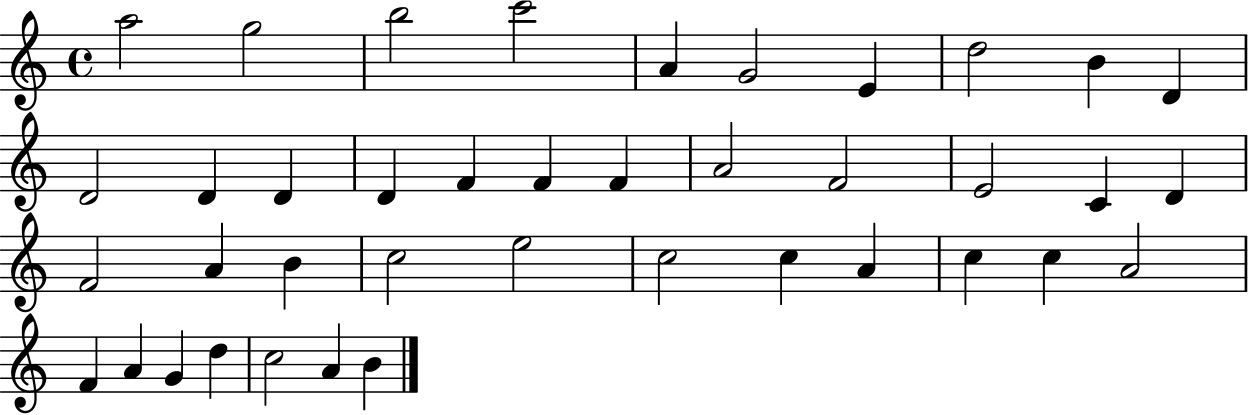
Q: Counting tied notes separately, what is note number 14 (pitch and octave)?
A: D4